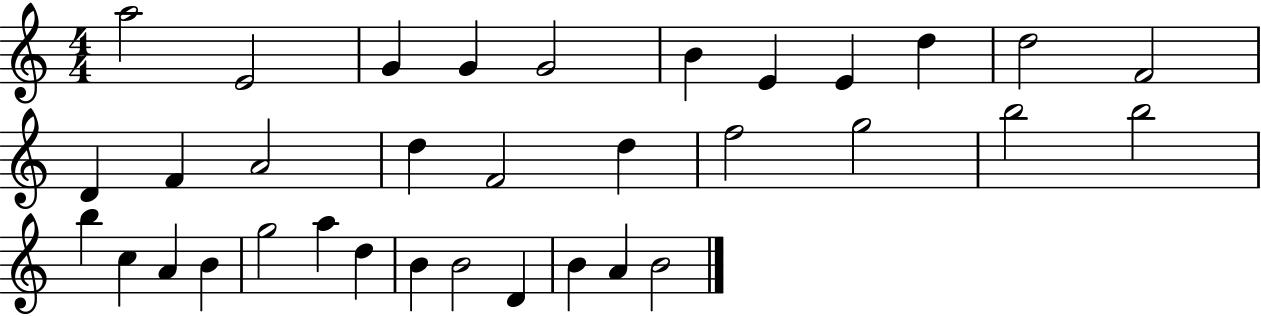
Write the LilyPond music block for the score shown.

{
  \clef treble
  \numericTimeSignature
  \time 4/4
  \key c \major
  a''2 e'2 | g'4 g'4 g'2 | b'4 e'4 e'4 d''4 | d''2 f'2 | \break d'4 f'4 a'2 | d''4 f'2 d''4 | f''2 g''2 | b''2 b''2 | \break b''4 c''4 a'4 b'4 | g''2 a''4 d''4 | b'4 b'2 d'4 | b'4 a'4 b'2 | \break \bar "|."
}